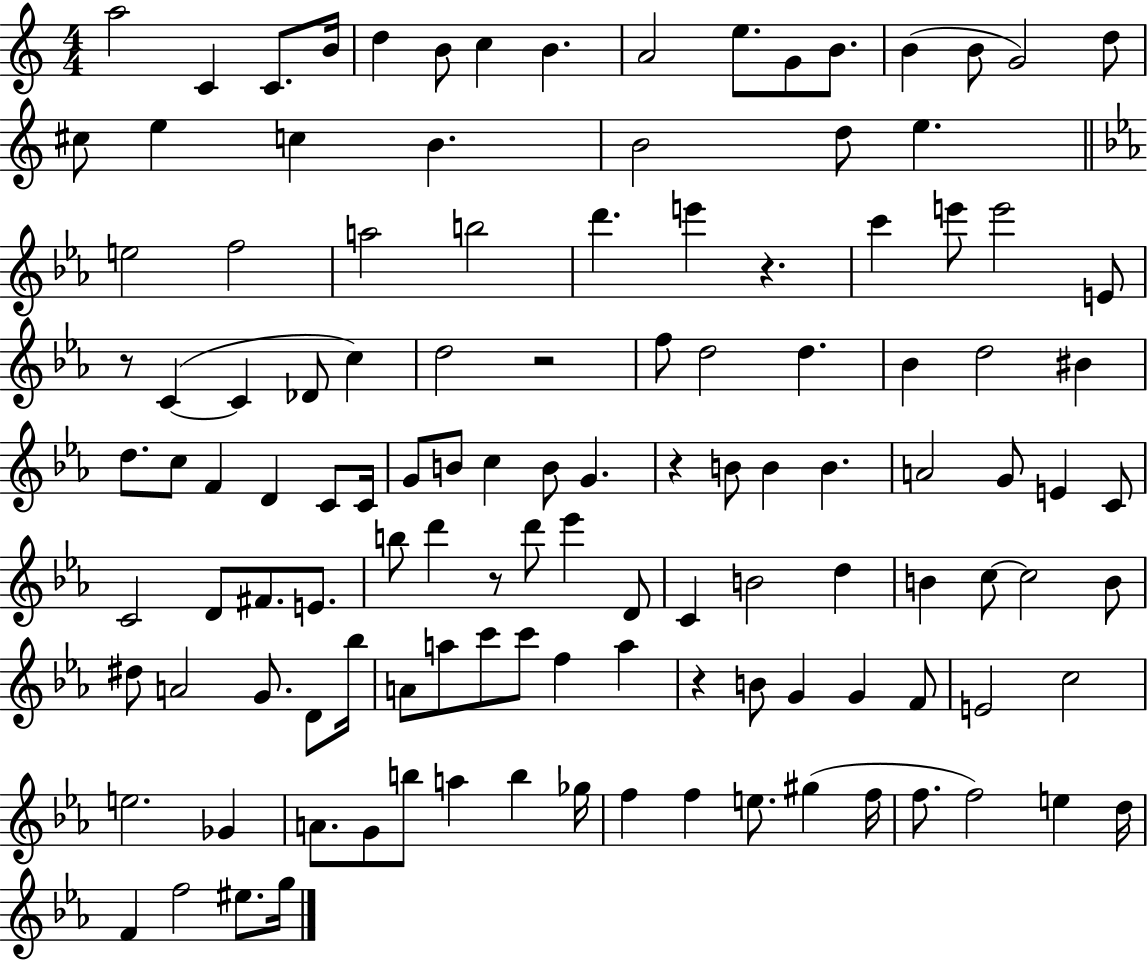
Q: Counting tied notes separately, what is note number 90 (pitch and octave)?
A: B4